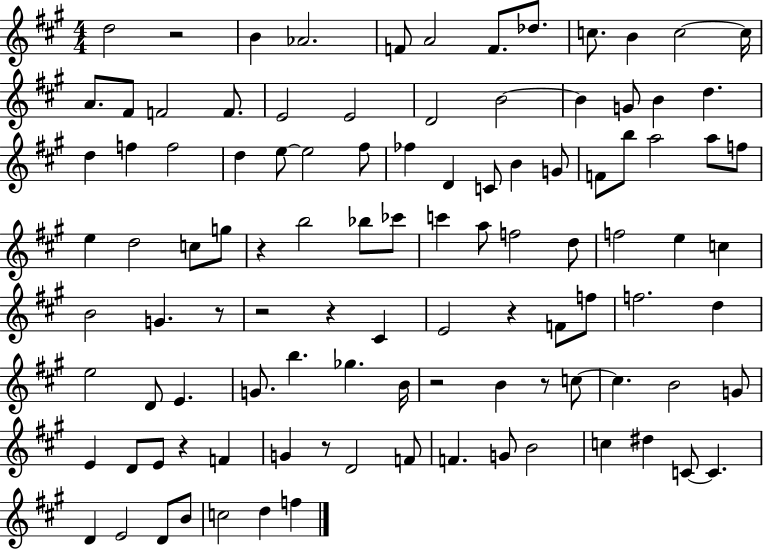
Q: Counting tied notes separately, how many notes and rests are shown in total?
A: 105